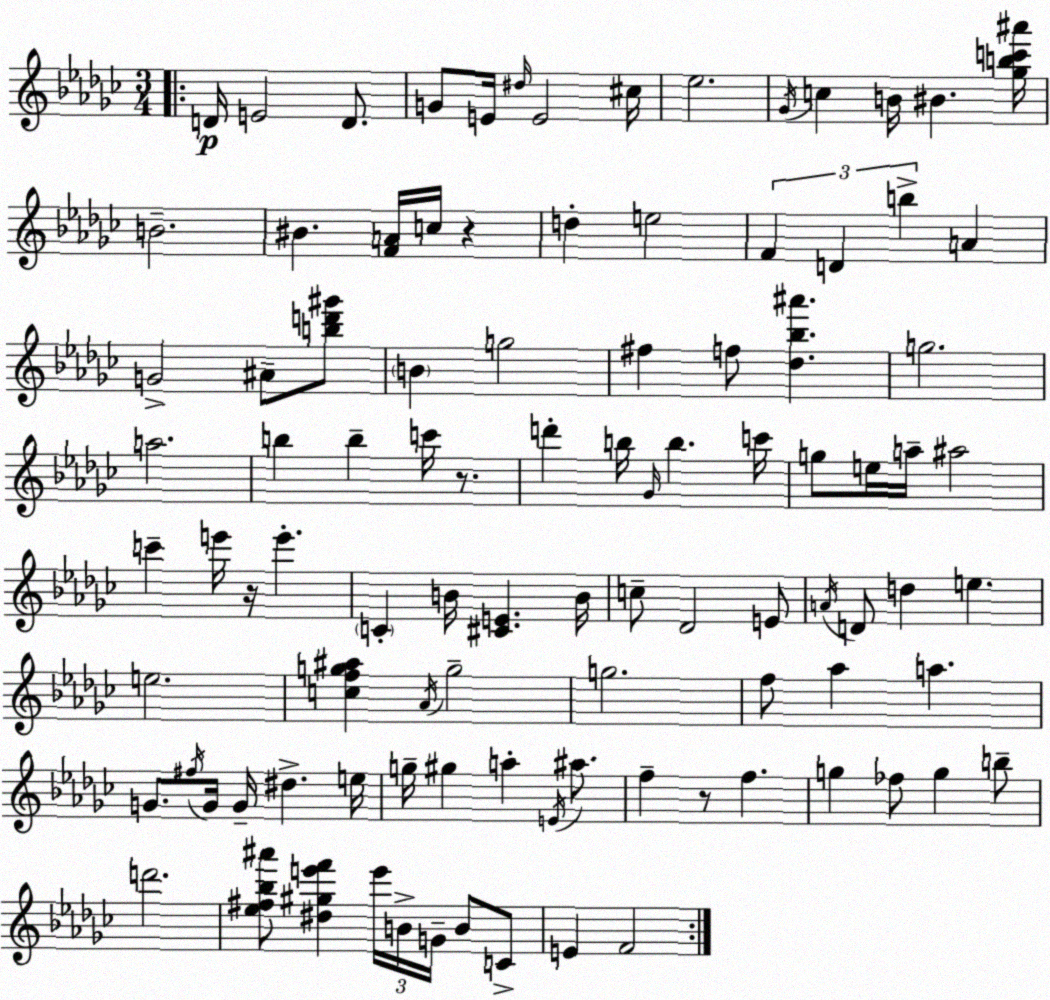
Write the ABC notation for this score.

X:1
T:
M:3/4
L:1/8
K:Ebm
|: !p!=D/2 =E4 =D3/2 | =G =E/2 {^d/2} =E4 ^c/2 | e6 | {/G/2} =c2 =B/2 ^B3 [g=b=c'^a']/2 |
!tenuto!=B6 | ^B3 [F=A]/2 =c/2 z2 | .=d2 =e4 | (3F2 =D2 !accent!=b2 =A2 |
!accent!=G4 !tenuto!^A [=b=d'^g'] | =B2 =g4 | ^f2 =f [db^a']3 | =g6 |
=a6 | =b2 !tenuto!=b2 =c'/2 z3/2 | .=d'2 =b/2 {G/2} =b3 =c'/2 | =g =e/2 !tenuto!=a/2 ^a4 |
!tenuto!=c'2 =e'/2 z/2 .=e'3 | .=C2 =B/2 [^C=E]3 =B/2 | !tenuto!=c D4 =E | {/=A/2} =D =d2 =e3 |
=e6 | [=cf=g^a]2 {/_A/2} !tenuto!=g4 | =g6 | f a2 =a3 |
=G3/2 {/^f/2} =G/2 !tenuto!=G/2 !accent!^d3 =e/2 | !tenuto!=g/2 ^g2 .=a2 {/=E/2} ^a3/2 | !tenuto!f2 z f3 | =g2 _f =g2 !tenuto!=b |
=d'6 | [e^fb^a'] [^d^g=e'=f']2 (3=e'/2 !accent!=B/2 !tenuto!=G/2 =B !accent!=C | =E2 F4 :|